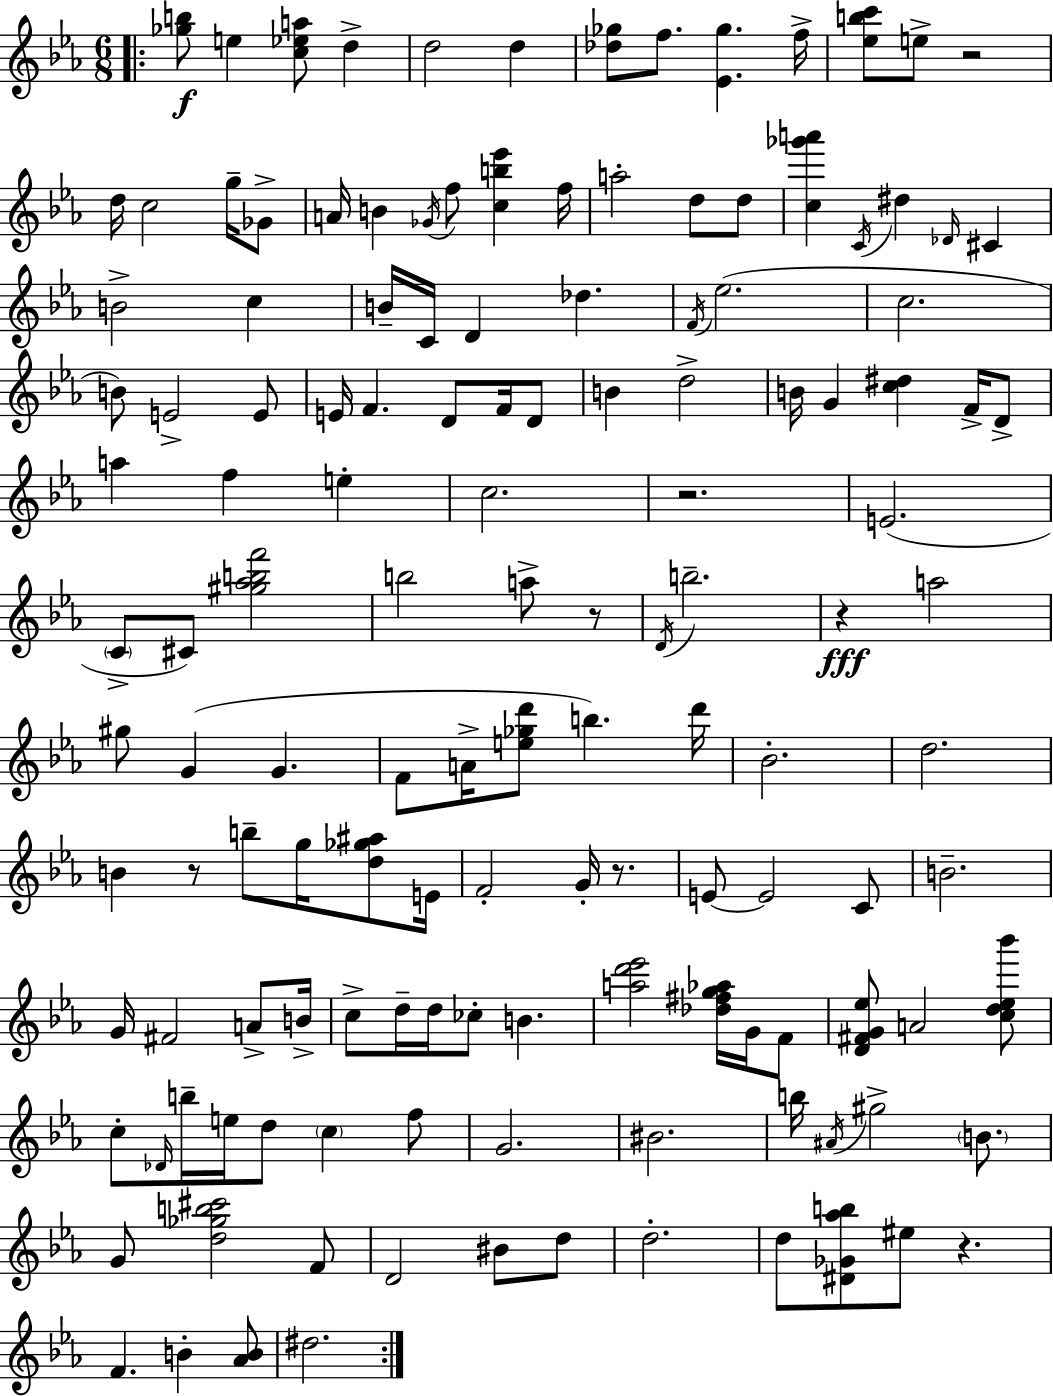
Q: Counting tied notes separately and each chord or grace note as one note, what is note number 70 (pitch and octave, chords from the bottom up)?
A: G4